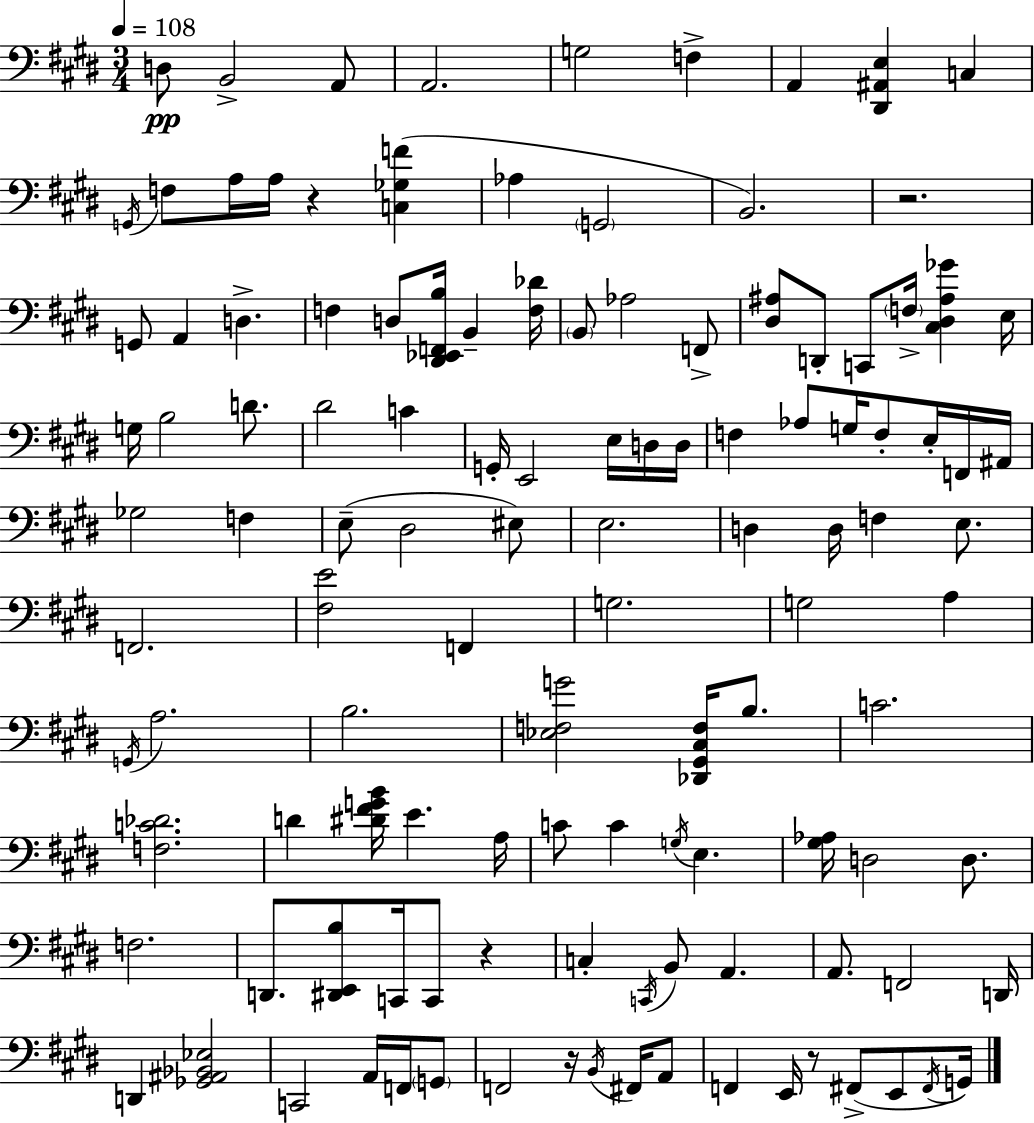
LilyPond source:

{
  \clef bass
  \numericTimeSignature
  \time 3/4
  \key e \major
  \tempo 4 = 108
  d8\pp b,2-> a,8 | a,2. | g2 f4-> | a,4 <dis, ais, e>4 c4 | \break \acciaccatura { g,16 } f8 a16 a16 r4 <c ges f'>4( | aes4 \parenthesize g,2 | b,2.) | r2. | \break g,8 a,4 d4.-> | f4 d8 <dis, ees, f, b>16 b,4-- <f des'>16 | \parenthesize b,8 aes2 f,8-> | <dis ais>8 d,8-. c,8 \parenthesize f16-> <cis dis ais ges'>4 e16 | \break g16 b2 d'8. | dis'2 c'4 | g,16-. e,2 e16 d16 d16 | f4 aes8 g16 f8-. e16-. f,16 ais,16 | \break ges2 f4 | e8--( dis2 eis8) | e2. | d4 d16 f4 e8. | \break f,2. | <fis e'>2 f,4 | g2. | g2 a4 | \break \acciaccatura { g,16 } a2. | b2. | <ees f g'>2 <des, gis, cis f>16 b8. | c'2. | \break <f c' des'>2. | d'4 <dis' fis' g' b'>16 e'4. a16 | c'8 c'4 \acciaccatura { g16 } e4. | <gis aes>16 d2 d8. | \break f2. | d,8. <dis, e, b>8 c,16 c,8 r4 | c4-. \acciaccatura { c,16 } b,8 a,4. | a,8. f,2 d,16 | \break d,4 <ges, ais, bes, ees>2 | c,2 a,16 f,16 \parenthesize g,8 | f,2 r16 \acciaccatura { b,16 } fis,16 a,8 | f,4 e,16 r8 fis,8->( e,8 \acciaccatura { fis,16 } g,16) | \break \bar "|."
}